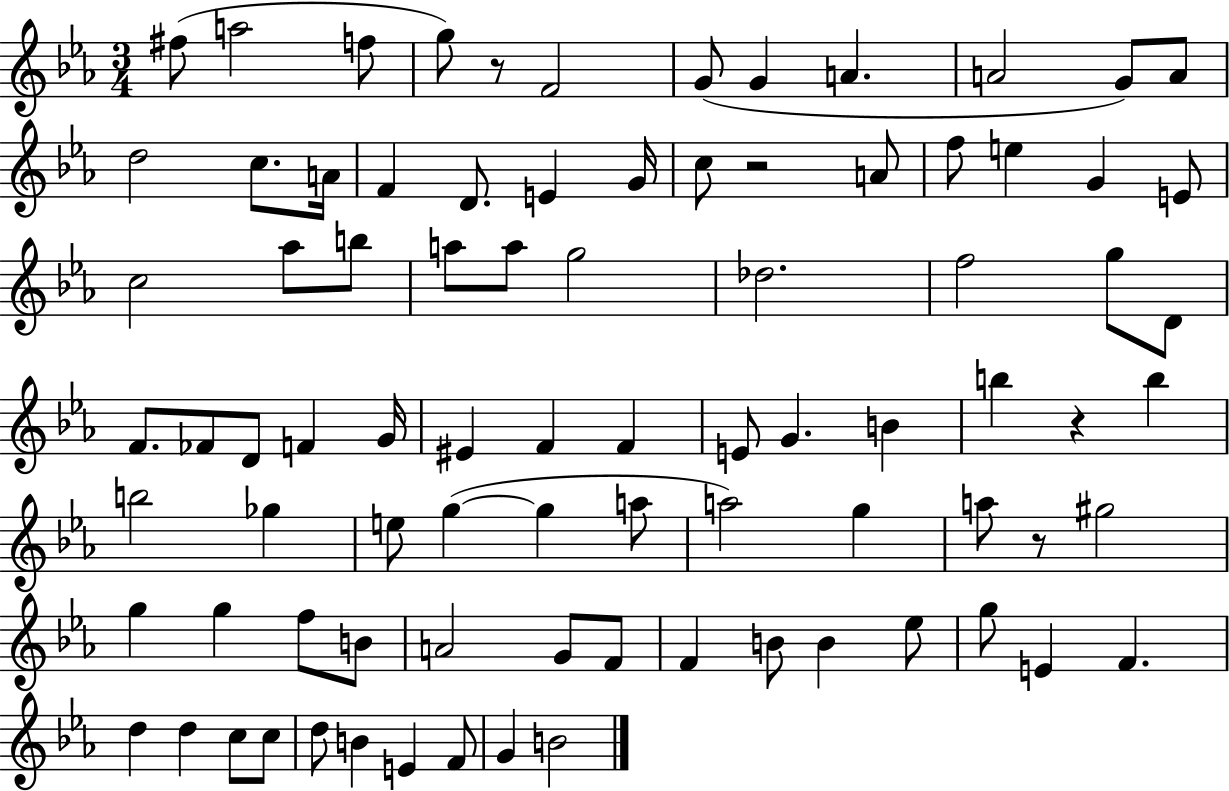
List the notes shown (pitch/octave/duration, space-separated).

F#5/e A5/h F5/e G5/e R/e F4/h G4/e G4/q A4/q. A4/h G4/e A4/e D5/h C5/e. A4/s F4/q D4/e. E4/q G4/s C5/e R/h A4/e F5/e E5/q G4/q E4/e C5/h Ab5/e B5/e A5/e A5/e G5/h Db5/h. F5/h G5/e D4/e F4/e. Fb4/e D4/e F4/q G4/s E#4/q F4/q F4/q E4/e G4/q. B4/q B5/q R/q B5/q B5/h Gb5/q E5/e G5/q G5/q A5/e A5/h G5/q A5/e R/e G#5/h G5/q G5/q F5/e B4/e A4/h G4/e F4/e F4/q B4/e B4/q Eb5/e G5/e E4/q F4/q. D5/q D5/q C5/e C5/e D5/e B4/q E4/q F4/e G4/q B4/h